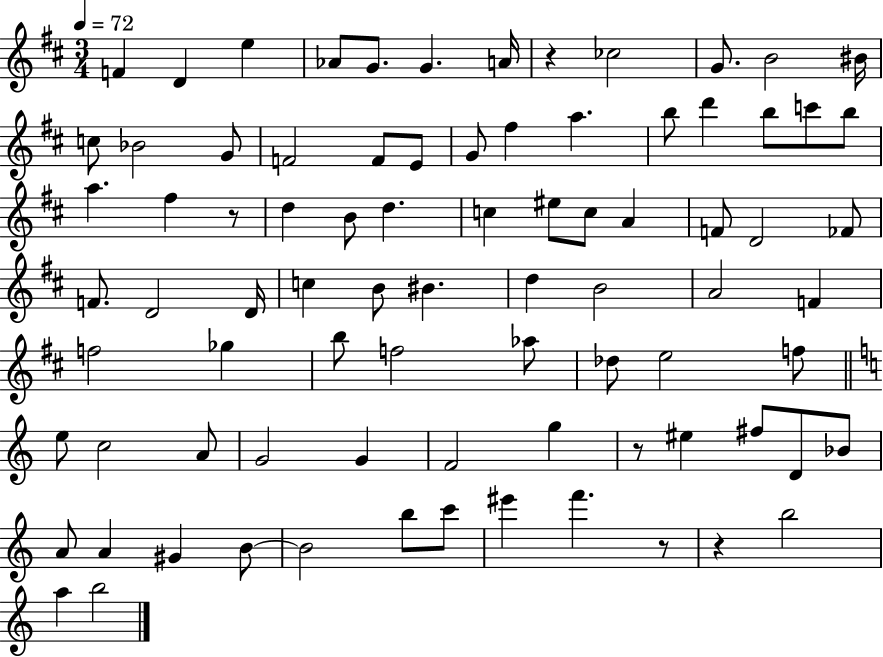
{
  \clef treble
  \numericTimeSignature
  \time 3/4
  \key d \major
  \tempo 4 = 72
  f'4 d'4 e''4 | aes'8 g'8. g'4. a'16 | r4 ces''2 | g'8. b'2 bis'16 | \break c''8 bes'2 g'8 | f'2 f'8 e'8 | g'8 fis''4 a''4. | b''8 d'''4 b''8 c'''8 b''8 | \break a''4. fis''4 r8 | d''4 b'8 d''4. | c''4 eis''8 c''8 a'4 | f'8 d'2 fes'8 | \break f'8. d'2 d'16 | c''4 b'8 bis'4. | d''4 b'2 | a'2 f'4 | \break f''2 ges''4 | b''8 f''2 aes''8 | des''8 e''2 f''8 | \bar "||" \break \key a \minor e''8 c''2 a'8 | g'2 g'4 | f'2 g''4 | r8 eis''4 fis''8 d'8 bes'8 | \break a'8 a'4 gis'4 b'8~ | b'2 b''8 c'''8 | eis'''4 f'''4. r8 | r4 b''2 | \break a''4 b''2 | \bar "|."
}